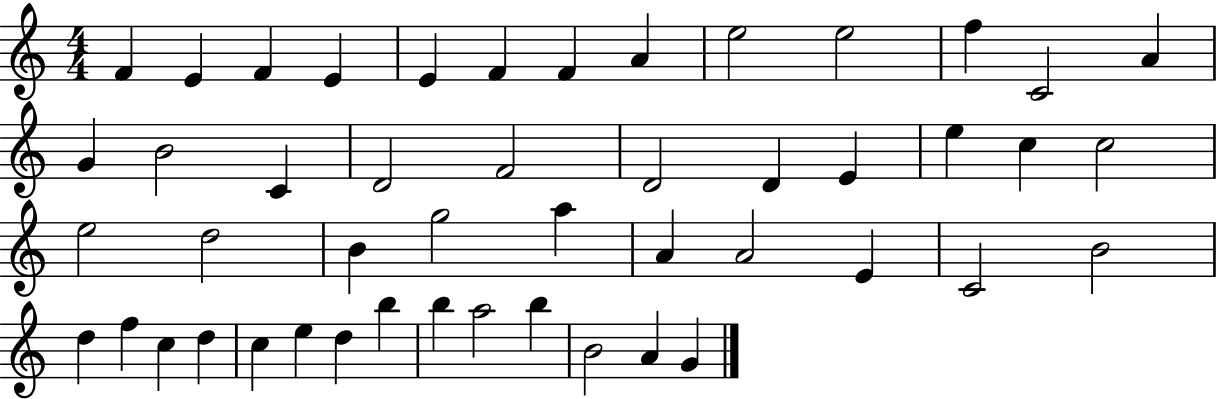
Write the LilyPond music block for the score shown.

{
  \clef treble
  \numericTimeSignature
  \time 4/4
  \key c \major
  f'4 e'4 f'4 e'4 | e'4 f'4 f'4 a'4 | e''2 e''2 | f''4 c'2 a'4 | \break g'4 b'2 c'4 | d'2 f'2 | d'2 d'4 e'4 | e''4 c''4 c''2 | \break e''2 d''2 | b'4 g''2 a''4 | a'4 a'2 e'4 | c'2 b'2 | \break d''4 f''4 c''4 d''4 | c''4 e''4 d''4 b''4 | b''4 a''2 b''4 | b'2 a'4 g'4 | \break \bar "|."
}